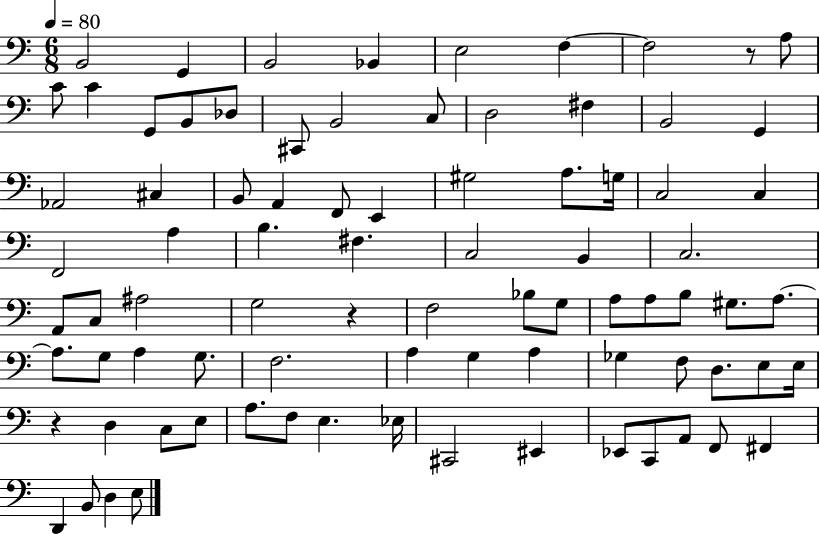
X:1
T:
M:6/8
L:1/8
Q:1/4=80
K:C clef=bass
B,,4 G,,2 | B,,4 _B,,2 | E,4 F,2- | F,4 z A, |
C C2 G,, B,, _D, | ^C,, B,,4 =C, | D,4 ^F,2 | B,,4 G,,2 |
_A,,4 ^C,2 | B,, A,,2 F,, E,,2 | ^G,4 A,3/2 =G,/2 | C,4 C,2 |
F,,4 A,2 | B,3 ^F,3 | C,4 B,,2 | C,6 |
A,, C, ^A,4 | G,4 z2 | F,4 _B, G, | A, A, B, ^G,3/2 A,3/2- |
A,3/2 G, A,2 G,3/2 | F,6 | A,2 G,2 A,2 | _G,2 F, D,3/2 E, E,/2 |
z2 D,2 C, E, | A,3/2 F, E,3 _E,/2 | ^C,,4 ^E,,2 | _E,, C,, A,, F,, ^F,,2 |
D,,2 B,, D,2 E, |]